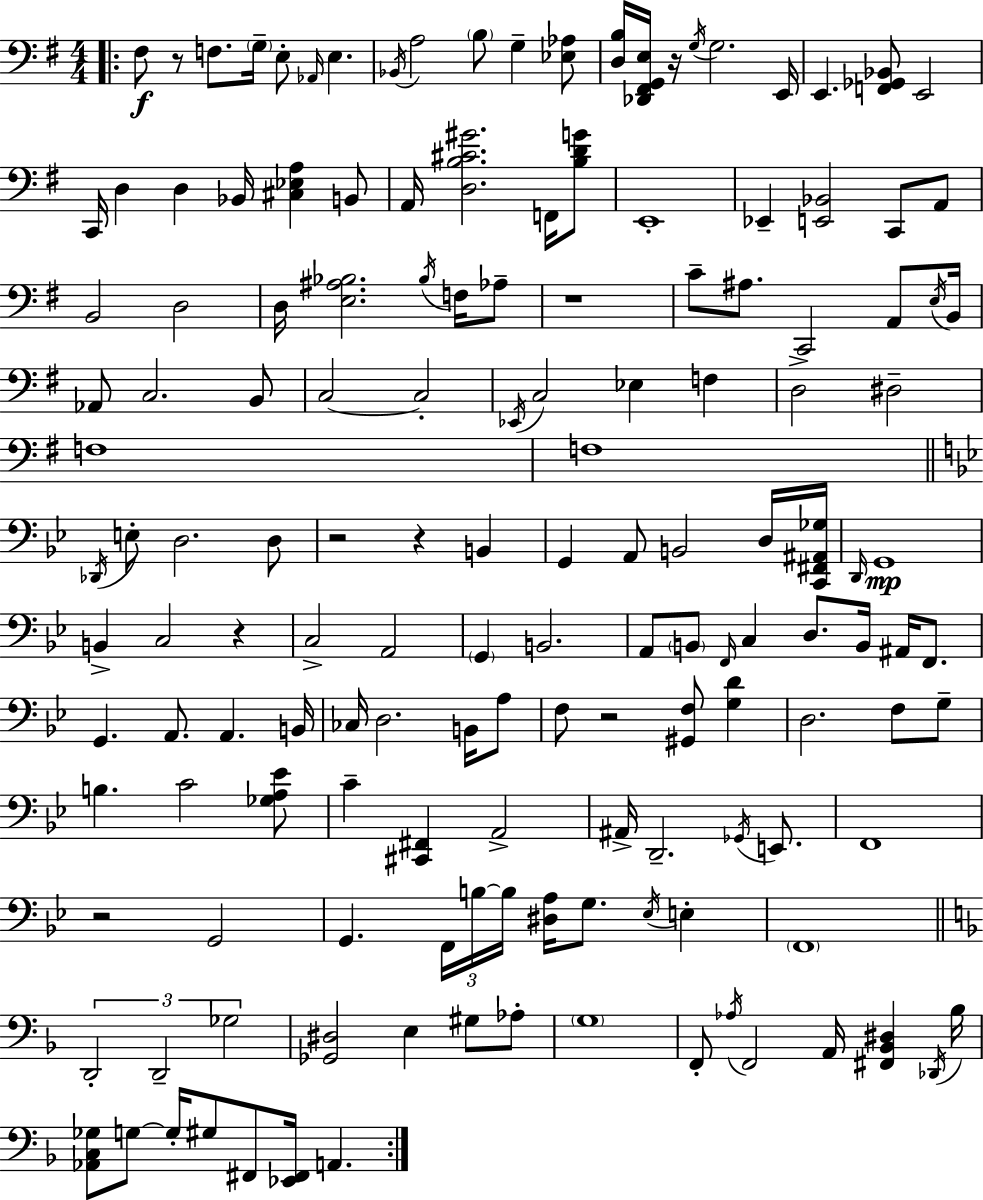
F#3/e R/e F3/e. G3/s E3/e {Ab2/s} E3/q. {Bb2/s} A3/h B3/e G3/q [Eb3,Ab3]/e [D3,B3]/s [Db2,F#2,G2,E3]/s R/s {G3/s} G3/h. E2/s E2/q. [F2,Gb2,Bb2]/e E2/h C2/s D3/q D3/q Bb2/s [C#3,Eb3,A3]/q B2/e A2/s [D3,B3,C#4,G#4]/h. F2/s [B3,D4,G4]/e E2/w Eb2/q [E2,Bb2]/h C2/e A2/e B2/h D3/h D3/s [E3,A#3,Bb3]/h. {Bb3/s} F3/s Ab3/e R/w C4/e A#3/e. C2/h A2/e {E3/s} B2/s Ab2/e C3/h. B2/e C3/h C3/h {Eb2/s} C3/h Eb3/q F3/q D3/h D#3/h F3/w F3/w {Db2/s} E3/e D3/h. D3/e R/h R/q B2/q G2/q A2/e B2/h D3/s [C2,F#2,A#2,Gb3]/s {D2/s} G2/w B2/q C3/h R/q C3/h A2/h G2/q B2/h. A2/e B2/e {F2/s} C3/q D3/e. B2/s A#2/s F2/e. G2/q. A2/e. A2/q. B2/s Cb3/s D3/h. B2/s A3/e F3/e R/h [G#2,F3]/e [G3,D4]/q D3/h. F3/e G3/e B3/q. C4/h [Gb3,A3,Eb4]/e C4/q [C#2,F#2]/q A2/h A#2/s D2/h. {Gb2/s} E2/e. F2/w R/h G2/h G2/q. 3(F2/s B3/s B3/s) [D#3,A3]/s G3/e. {Eb3/s} E3/q F2/w 3(D2/h D2/h Gb3/h) [Gb2,D#3]/h E3/q G#3/e Ab3/e G3/w F2/e {Ab3/s} F2/h A2/s [F#2,Bb2,D#3]/q {Db2/s} Bb3/s [Ab2,C3,Gb3]/e G3/e G3/s G#3/e F#2/e [Eb2,F#2]/s A2/q.